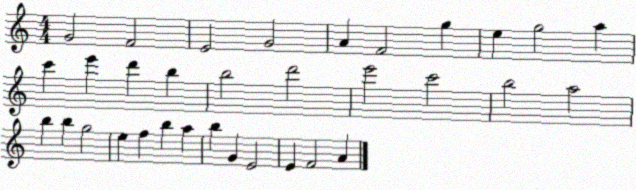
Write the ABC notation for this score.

X:1
T:
M:4/4
L:1/8
K:C
G4 F4 | E4 G4 | A2 F4 g2 | e2 g4 a2 |
c'2 e'2 d'2 b2 | b4 d'4 | e'4 c'4 | b4 a4 |
b2 b2 g4 | e2 f2 b2 a2 | b2 G2 E4 | E2 F4 A2 |]